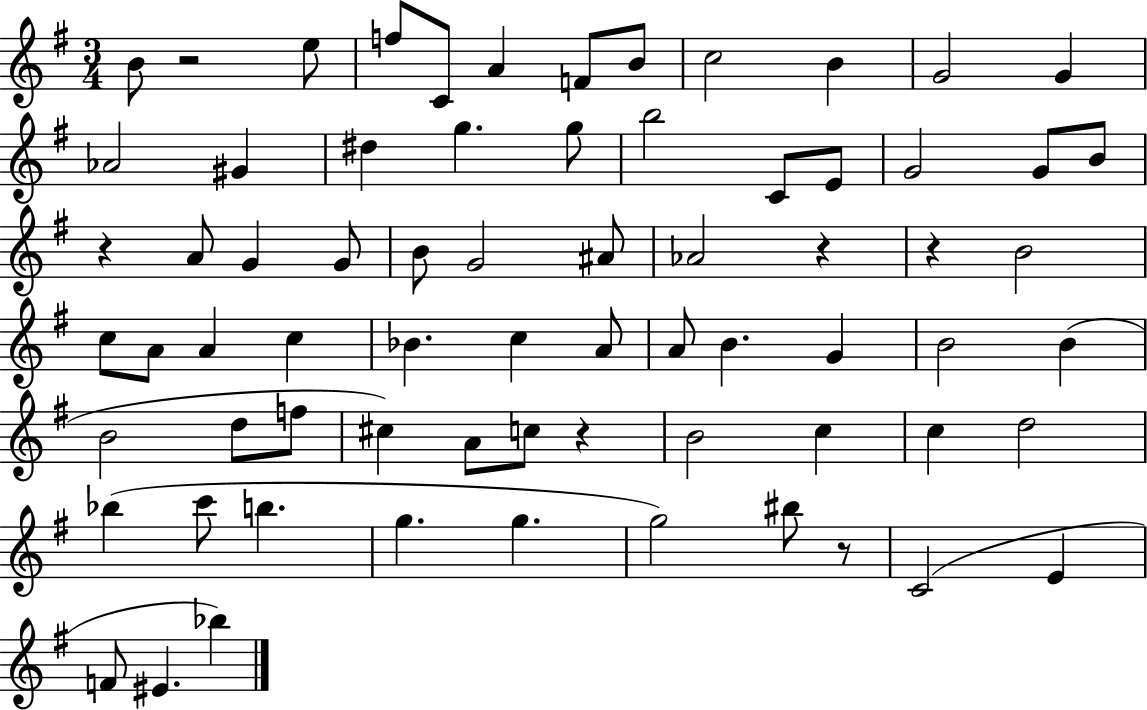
{
  \clef treble
  \numericTimeSignature
  \time 3/4
  \key g \major
  b'8 r2 e''8 | f''8 c'8 a'4 f'8 b'8 | c''2 b'4 | g'2 g'4 | \break aes'2 gis'4 | dis''4 g''4. g''8 | b''2 c'8 e'8 | g'2 g'8 b'8 | \break r4 a'8 g'4 g'8 | b'8 g'2 ais'8 | aes'2 r4 | r4 b'2 | \break c''8 a'8 a'4 c''4 | bes'4. c''4 a'8 | a'8 b'4. g'4 | b'2 b'4( | \break b'2 d''8 f''8 | cis''4) a'8 c''8 r4 | b'2 c''4 | c''4 d''2 | \break bes''4( c'''8 b''4. | g''4. g''4. | g''2) bis''8 r8 | c'2( e'4 | \break f'8 eis'4. bes''4) | \bar "|."
}